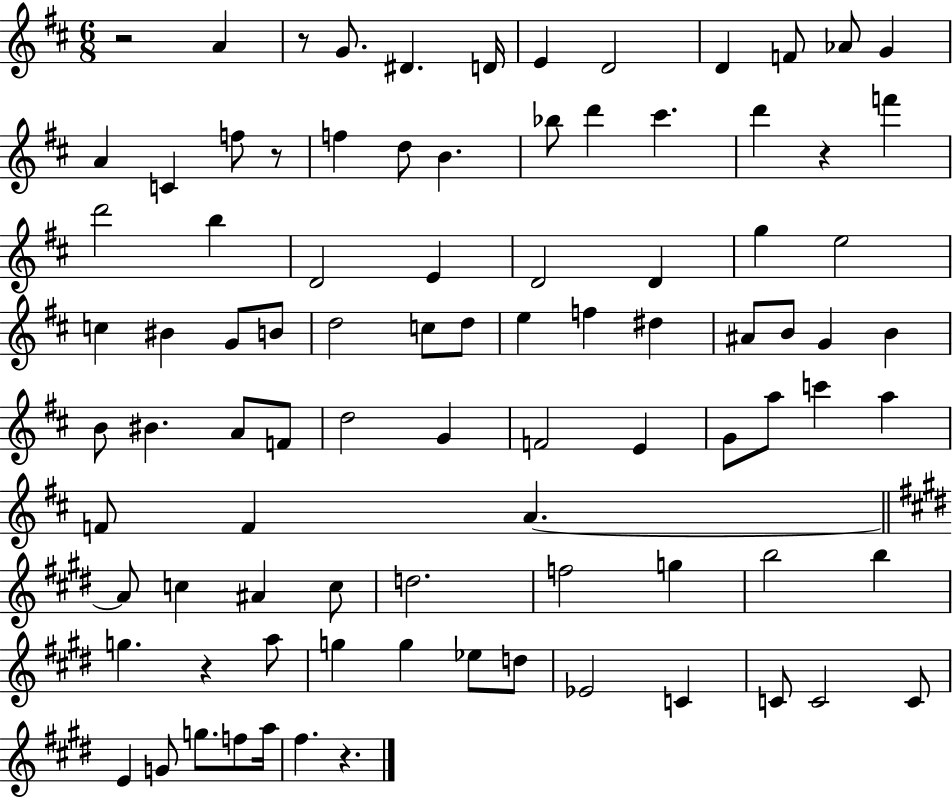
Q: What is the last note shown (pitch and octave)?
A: F#5